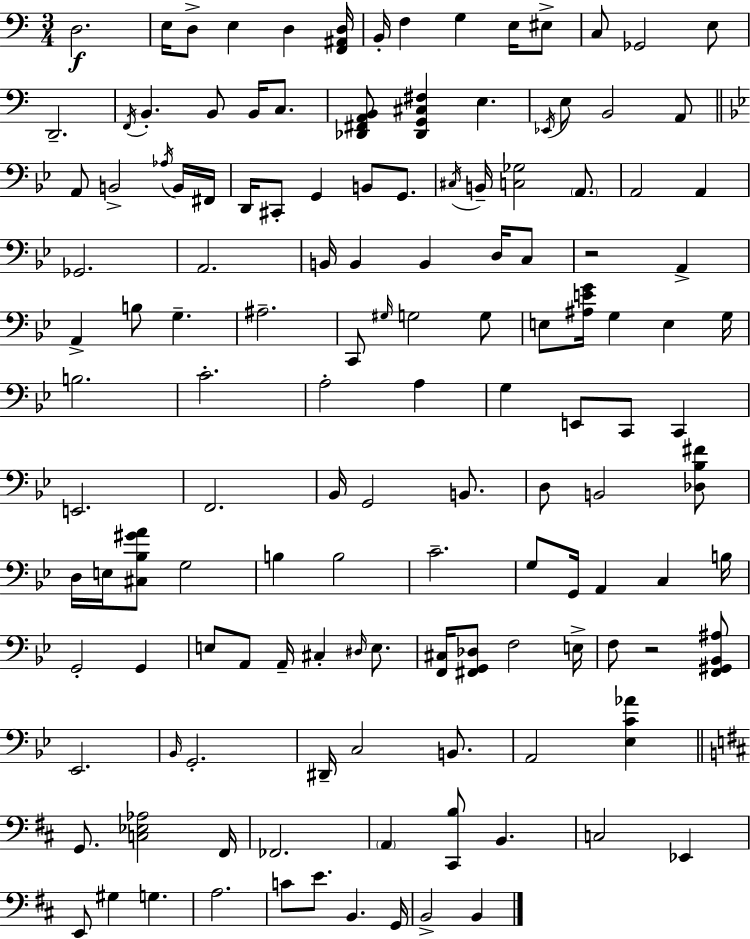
X:1
T:
M:3/4
L:1/8
K:Am clef=bass
!f!D,6 | E,/2 !accent!D, E,2 D,2 [F,,^A,,D,]/2 | .B,,/2 F,2 G,2 E,/2 !accent!^E, | C, _G,,4 E, |
!tenuto!D,,6 | {/F,,/2} .B,,3 B,, B,,/2 C,3/2 | [_D,,^F,,A,,B,,] [_D,,G,,^C,^F,]2 E,3 | {/_E,,/2} =E, B,,4 A,, ||
K:Bb clef=bass
A,, !accent!=B,,4 {/_A,/2} =B,,/2 ^F,,/2 | D,,/2 .^C,, G,,2 =B,, G,,3/2 | {/^C,/2} !tenuto!=B,,/2 [=C,_G,]4 A,,3/2 | A,,4 A,,2 |
_G,,6 | A,,6 | =B,,/2 =B,,2 =B,,2 D,/2 C, | z4 !accent!A,,2 |
!accent!A,,2 =B, !tenuto!G,3 | !tenuto!^A,6 | C,, {^G,/2} =G,4 =G, | =E, [^A,=EG]/2 G,2 =E,2 G,/2 |
=B,6 | .C6 | .A,4 A,2 | G,2 =E,, C,, C,,2 |
=E,,6 | F,,6 | B,,/2 G,,4 =B,,3/2 | D, =B,,4 [_D,_B,^F] |
D,/2 =E,/2 [^C,B,^GA] =G,4 | =B,2 =B,4 | !tenuto!C6 | G, G,,/2 A,,2 C,2 =B,/2 |
.G,,4 G,,2 | =E, A,, !tenuto!A,,/2 .^C,2 {^D,/2} =E,3/2 | [F,,^C,]/2 [^F,,G,,_D,] =F,4 !accent!=E,/2 | F, z4 [F,,^G,,B,,^A,] |
E,,6 | {B,,/2} .G,,6 | !tenuto!^D,,/2 C,4 =B,,3/2 | A,,4 [E,C_A]2 ||
K:D clef=bass
G,,3/2 [=C,_E,_A,]4 F,,/2 | _F,,6 | A,,2 [C,,B,] B,,3 | =C,4 _E,,2 |
E,, ^G,2 =G,3 | A,6 | =C E3/2 B,,3 G,,/2 | !accent!B,,4 B,,2 |]